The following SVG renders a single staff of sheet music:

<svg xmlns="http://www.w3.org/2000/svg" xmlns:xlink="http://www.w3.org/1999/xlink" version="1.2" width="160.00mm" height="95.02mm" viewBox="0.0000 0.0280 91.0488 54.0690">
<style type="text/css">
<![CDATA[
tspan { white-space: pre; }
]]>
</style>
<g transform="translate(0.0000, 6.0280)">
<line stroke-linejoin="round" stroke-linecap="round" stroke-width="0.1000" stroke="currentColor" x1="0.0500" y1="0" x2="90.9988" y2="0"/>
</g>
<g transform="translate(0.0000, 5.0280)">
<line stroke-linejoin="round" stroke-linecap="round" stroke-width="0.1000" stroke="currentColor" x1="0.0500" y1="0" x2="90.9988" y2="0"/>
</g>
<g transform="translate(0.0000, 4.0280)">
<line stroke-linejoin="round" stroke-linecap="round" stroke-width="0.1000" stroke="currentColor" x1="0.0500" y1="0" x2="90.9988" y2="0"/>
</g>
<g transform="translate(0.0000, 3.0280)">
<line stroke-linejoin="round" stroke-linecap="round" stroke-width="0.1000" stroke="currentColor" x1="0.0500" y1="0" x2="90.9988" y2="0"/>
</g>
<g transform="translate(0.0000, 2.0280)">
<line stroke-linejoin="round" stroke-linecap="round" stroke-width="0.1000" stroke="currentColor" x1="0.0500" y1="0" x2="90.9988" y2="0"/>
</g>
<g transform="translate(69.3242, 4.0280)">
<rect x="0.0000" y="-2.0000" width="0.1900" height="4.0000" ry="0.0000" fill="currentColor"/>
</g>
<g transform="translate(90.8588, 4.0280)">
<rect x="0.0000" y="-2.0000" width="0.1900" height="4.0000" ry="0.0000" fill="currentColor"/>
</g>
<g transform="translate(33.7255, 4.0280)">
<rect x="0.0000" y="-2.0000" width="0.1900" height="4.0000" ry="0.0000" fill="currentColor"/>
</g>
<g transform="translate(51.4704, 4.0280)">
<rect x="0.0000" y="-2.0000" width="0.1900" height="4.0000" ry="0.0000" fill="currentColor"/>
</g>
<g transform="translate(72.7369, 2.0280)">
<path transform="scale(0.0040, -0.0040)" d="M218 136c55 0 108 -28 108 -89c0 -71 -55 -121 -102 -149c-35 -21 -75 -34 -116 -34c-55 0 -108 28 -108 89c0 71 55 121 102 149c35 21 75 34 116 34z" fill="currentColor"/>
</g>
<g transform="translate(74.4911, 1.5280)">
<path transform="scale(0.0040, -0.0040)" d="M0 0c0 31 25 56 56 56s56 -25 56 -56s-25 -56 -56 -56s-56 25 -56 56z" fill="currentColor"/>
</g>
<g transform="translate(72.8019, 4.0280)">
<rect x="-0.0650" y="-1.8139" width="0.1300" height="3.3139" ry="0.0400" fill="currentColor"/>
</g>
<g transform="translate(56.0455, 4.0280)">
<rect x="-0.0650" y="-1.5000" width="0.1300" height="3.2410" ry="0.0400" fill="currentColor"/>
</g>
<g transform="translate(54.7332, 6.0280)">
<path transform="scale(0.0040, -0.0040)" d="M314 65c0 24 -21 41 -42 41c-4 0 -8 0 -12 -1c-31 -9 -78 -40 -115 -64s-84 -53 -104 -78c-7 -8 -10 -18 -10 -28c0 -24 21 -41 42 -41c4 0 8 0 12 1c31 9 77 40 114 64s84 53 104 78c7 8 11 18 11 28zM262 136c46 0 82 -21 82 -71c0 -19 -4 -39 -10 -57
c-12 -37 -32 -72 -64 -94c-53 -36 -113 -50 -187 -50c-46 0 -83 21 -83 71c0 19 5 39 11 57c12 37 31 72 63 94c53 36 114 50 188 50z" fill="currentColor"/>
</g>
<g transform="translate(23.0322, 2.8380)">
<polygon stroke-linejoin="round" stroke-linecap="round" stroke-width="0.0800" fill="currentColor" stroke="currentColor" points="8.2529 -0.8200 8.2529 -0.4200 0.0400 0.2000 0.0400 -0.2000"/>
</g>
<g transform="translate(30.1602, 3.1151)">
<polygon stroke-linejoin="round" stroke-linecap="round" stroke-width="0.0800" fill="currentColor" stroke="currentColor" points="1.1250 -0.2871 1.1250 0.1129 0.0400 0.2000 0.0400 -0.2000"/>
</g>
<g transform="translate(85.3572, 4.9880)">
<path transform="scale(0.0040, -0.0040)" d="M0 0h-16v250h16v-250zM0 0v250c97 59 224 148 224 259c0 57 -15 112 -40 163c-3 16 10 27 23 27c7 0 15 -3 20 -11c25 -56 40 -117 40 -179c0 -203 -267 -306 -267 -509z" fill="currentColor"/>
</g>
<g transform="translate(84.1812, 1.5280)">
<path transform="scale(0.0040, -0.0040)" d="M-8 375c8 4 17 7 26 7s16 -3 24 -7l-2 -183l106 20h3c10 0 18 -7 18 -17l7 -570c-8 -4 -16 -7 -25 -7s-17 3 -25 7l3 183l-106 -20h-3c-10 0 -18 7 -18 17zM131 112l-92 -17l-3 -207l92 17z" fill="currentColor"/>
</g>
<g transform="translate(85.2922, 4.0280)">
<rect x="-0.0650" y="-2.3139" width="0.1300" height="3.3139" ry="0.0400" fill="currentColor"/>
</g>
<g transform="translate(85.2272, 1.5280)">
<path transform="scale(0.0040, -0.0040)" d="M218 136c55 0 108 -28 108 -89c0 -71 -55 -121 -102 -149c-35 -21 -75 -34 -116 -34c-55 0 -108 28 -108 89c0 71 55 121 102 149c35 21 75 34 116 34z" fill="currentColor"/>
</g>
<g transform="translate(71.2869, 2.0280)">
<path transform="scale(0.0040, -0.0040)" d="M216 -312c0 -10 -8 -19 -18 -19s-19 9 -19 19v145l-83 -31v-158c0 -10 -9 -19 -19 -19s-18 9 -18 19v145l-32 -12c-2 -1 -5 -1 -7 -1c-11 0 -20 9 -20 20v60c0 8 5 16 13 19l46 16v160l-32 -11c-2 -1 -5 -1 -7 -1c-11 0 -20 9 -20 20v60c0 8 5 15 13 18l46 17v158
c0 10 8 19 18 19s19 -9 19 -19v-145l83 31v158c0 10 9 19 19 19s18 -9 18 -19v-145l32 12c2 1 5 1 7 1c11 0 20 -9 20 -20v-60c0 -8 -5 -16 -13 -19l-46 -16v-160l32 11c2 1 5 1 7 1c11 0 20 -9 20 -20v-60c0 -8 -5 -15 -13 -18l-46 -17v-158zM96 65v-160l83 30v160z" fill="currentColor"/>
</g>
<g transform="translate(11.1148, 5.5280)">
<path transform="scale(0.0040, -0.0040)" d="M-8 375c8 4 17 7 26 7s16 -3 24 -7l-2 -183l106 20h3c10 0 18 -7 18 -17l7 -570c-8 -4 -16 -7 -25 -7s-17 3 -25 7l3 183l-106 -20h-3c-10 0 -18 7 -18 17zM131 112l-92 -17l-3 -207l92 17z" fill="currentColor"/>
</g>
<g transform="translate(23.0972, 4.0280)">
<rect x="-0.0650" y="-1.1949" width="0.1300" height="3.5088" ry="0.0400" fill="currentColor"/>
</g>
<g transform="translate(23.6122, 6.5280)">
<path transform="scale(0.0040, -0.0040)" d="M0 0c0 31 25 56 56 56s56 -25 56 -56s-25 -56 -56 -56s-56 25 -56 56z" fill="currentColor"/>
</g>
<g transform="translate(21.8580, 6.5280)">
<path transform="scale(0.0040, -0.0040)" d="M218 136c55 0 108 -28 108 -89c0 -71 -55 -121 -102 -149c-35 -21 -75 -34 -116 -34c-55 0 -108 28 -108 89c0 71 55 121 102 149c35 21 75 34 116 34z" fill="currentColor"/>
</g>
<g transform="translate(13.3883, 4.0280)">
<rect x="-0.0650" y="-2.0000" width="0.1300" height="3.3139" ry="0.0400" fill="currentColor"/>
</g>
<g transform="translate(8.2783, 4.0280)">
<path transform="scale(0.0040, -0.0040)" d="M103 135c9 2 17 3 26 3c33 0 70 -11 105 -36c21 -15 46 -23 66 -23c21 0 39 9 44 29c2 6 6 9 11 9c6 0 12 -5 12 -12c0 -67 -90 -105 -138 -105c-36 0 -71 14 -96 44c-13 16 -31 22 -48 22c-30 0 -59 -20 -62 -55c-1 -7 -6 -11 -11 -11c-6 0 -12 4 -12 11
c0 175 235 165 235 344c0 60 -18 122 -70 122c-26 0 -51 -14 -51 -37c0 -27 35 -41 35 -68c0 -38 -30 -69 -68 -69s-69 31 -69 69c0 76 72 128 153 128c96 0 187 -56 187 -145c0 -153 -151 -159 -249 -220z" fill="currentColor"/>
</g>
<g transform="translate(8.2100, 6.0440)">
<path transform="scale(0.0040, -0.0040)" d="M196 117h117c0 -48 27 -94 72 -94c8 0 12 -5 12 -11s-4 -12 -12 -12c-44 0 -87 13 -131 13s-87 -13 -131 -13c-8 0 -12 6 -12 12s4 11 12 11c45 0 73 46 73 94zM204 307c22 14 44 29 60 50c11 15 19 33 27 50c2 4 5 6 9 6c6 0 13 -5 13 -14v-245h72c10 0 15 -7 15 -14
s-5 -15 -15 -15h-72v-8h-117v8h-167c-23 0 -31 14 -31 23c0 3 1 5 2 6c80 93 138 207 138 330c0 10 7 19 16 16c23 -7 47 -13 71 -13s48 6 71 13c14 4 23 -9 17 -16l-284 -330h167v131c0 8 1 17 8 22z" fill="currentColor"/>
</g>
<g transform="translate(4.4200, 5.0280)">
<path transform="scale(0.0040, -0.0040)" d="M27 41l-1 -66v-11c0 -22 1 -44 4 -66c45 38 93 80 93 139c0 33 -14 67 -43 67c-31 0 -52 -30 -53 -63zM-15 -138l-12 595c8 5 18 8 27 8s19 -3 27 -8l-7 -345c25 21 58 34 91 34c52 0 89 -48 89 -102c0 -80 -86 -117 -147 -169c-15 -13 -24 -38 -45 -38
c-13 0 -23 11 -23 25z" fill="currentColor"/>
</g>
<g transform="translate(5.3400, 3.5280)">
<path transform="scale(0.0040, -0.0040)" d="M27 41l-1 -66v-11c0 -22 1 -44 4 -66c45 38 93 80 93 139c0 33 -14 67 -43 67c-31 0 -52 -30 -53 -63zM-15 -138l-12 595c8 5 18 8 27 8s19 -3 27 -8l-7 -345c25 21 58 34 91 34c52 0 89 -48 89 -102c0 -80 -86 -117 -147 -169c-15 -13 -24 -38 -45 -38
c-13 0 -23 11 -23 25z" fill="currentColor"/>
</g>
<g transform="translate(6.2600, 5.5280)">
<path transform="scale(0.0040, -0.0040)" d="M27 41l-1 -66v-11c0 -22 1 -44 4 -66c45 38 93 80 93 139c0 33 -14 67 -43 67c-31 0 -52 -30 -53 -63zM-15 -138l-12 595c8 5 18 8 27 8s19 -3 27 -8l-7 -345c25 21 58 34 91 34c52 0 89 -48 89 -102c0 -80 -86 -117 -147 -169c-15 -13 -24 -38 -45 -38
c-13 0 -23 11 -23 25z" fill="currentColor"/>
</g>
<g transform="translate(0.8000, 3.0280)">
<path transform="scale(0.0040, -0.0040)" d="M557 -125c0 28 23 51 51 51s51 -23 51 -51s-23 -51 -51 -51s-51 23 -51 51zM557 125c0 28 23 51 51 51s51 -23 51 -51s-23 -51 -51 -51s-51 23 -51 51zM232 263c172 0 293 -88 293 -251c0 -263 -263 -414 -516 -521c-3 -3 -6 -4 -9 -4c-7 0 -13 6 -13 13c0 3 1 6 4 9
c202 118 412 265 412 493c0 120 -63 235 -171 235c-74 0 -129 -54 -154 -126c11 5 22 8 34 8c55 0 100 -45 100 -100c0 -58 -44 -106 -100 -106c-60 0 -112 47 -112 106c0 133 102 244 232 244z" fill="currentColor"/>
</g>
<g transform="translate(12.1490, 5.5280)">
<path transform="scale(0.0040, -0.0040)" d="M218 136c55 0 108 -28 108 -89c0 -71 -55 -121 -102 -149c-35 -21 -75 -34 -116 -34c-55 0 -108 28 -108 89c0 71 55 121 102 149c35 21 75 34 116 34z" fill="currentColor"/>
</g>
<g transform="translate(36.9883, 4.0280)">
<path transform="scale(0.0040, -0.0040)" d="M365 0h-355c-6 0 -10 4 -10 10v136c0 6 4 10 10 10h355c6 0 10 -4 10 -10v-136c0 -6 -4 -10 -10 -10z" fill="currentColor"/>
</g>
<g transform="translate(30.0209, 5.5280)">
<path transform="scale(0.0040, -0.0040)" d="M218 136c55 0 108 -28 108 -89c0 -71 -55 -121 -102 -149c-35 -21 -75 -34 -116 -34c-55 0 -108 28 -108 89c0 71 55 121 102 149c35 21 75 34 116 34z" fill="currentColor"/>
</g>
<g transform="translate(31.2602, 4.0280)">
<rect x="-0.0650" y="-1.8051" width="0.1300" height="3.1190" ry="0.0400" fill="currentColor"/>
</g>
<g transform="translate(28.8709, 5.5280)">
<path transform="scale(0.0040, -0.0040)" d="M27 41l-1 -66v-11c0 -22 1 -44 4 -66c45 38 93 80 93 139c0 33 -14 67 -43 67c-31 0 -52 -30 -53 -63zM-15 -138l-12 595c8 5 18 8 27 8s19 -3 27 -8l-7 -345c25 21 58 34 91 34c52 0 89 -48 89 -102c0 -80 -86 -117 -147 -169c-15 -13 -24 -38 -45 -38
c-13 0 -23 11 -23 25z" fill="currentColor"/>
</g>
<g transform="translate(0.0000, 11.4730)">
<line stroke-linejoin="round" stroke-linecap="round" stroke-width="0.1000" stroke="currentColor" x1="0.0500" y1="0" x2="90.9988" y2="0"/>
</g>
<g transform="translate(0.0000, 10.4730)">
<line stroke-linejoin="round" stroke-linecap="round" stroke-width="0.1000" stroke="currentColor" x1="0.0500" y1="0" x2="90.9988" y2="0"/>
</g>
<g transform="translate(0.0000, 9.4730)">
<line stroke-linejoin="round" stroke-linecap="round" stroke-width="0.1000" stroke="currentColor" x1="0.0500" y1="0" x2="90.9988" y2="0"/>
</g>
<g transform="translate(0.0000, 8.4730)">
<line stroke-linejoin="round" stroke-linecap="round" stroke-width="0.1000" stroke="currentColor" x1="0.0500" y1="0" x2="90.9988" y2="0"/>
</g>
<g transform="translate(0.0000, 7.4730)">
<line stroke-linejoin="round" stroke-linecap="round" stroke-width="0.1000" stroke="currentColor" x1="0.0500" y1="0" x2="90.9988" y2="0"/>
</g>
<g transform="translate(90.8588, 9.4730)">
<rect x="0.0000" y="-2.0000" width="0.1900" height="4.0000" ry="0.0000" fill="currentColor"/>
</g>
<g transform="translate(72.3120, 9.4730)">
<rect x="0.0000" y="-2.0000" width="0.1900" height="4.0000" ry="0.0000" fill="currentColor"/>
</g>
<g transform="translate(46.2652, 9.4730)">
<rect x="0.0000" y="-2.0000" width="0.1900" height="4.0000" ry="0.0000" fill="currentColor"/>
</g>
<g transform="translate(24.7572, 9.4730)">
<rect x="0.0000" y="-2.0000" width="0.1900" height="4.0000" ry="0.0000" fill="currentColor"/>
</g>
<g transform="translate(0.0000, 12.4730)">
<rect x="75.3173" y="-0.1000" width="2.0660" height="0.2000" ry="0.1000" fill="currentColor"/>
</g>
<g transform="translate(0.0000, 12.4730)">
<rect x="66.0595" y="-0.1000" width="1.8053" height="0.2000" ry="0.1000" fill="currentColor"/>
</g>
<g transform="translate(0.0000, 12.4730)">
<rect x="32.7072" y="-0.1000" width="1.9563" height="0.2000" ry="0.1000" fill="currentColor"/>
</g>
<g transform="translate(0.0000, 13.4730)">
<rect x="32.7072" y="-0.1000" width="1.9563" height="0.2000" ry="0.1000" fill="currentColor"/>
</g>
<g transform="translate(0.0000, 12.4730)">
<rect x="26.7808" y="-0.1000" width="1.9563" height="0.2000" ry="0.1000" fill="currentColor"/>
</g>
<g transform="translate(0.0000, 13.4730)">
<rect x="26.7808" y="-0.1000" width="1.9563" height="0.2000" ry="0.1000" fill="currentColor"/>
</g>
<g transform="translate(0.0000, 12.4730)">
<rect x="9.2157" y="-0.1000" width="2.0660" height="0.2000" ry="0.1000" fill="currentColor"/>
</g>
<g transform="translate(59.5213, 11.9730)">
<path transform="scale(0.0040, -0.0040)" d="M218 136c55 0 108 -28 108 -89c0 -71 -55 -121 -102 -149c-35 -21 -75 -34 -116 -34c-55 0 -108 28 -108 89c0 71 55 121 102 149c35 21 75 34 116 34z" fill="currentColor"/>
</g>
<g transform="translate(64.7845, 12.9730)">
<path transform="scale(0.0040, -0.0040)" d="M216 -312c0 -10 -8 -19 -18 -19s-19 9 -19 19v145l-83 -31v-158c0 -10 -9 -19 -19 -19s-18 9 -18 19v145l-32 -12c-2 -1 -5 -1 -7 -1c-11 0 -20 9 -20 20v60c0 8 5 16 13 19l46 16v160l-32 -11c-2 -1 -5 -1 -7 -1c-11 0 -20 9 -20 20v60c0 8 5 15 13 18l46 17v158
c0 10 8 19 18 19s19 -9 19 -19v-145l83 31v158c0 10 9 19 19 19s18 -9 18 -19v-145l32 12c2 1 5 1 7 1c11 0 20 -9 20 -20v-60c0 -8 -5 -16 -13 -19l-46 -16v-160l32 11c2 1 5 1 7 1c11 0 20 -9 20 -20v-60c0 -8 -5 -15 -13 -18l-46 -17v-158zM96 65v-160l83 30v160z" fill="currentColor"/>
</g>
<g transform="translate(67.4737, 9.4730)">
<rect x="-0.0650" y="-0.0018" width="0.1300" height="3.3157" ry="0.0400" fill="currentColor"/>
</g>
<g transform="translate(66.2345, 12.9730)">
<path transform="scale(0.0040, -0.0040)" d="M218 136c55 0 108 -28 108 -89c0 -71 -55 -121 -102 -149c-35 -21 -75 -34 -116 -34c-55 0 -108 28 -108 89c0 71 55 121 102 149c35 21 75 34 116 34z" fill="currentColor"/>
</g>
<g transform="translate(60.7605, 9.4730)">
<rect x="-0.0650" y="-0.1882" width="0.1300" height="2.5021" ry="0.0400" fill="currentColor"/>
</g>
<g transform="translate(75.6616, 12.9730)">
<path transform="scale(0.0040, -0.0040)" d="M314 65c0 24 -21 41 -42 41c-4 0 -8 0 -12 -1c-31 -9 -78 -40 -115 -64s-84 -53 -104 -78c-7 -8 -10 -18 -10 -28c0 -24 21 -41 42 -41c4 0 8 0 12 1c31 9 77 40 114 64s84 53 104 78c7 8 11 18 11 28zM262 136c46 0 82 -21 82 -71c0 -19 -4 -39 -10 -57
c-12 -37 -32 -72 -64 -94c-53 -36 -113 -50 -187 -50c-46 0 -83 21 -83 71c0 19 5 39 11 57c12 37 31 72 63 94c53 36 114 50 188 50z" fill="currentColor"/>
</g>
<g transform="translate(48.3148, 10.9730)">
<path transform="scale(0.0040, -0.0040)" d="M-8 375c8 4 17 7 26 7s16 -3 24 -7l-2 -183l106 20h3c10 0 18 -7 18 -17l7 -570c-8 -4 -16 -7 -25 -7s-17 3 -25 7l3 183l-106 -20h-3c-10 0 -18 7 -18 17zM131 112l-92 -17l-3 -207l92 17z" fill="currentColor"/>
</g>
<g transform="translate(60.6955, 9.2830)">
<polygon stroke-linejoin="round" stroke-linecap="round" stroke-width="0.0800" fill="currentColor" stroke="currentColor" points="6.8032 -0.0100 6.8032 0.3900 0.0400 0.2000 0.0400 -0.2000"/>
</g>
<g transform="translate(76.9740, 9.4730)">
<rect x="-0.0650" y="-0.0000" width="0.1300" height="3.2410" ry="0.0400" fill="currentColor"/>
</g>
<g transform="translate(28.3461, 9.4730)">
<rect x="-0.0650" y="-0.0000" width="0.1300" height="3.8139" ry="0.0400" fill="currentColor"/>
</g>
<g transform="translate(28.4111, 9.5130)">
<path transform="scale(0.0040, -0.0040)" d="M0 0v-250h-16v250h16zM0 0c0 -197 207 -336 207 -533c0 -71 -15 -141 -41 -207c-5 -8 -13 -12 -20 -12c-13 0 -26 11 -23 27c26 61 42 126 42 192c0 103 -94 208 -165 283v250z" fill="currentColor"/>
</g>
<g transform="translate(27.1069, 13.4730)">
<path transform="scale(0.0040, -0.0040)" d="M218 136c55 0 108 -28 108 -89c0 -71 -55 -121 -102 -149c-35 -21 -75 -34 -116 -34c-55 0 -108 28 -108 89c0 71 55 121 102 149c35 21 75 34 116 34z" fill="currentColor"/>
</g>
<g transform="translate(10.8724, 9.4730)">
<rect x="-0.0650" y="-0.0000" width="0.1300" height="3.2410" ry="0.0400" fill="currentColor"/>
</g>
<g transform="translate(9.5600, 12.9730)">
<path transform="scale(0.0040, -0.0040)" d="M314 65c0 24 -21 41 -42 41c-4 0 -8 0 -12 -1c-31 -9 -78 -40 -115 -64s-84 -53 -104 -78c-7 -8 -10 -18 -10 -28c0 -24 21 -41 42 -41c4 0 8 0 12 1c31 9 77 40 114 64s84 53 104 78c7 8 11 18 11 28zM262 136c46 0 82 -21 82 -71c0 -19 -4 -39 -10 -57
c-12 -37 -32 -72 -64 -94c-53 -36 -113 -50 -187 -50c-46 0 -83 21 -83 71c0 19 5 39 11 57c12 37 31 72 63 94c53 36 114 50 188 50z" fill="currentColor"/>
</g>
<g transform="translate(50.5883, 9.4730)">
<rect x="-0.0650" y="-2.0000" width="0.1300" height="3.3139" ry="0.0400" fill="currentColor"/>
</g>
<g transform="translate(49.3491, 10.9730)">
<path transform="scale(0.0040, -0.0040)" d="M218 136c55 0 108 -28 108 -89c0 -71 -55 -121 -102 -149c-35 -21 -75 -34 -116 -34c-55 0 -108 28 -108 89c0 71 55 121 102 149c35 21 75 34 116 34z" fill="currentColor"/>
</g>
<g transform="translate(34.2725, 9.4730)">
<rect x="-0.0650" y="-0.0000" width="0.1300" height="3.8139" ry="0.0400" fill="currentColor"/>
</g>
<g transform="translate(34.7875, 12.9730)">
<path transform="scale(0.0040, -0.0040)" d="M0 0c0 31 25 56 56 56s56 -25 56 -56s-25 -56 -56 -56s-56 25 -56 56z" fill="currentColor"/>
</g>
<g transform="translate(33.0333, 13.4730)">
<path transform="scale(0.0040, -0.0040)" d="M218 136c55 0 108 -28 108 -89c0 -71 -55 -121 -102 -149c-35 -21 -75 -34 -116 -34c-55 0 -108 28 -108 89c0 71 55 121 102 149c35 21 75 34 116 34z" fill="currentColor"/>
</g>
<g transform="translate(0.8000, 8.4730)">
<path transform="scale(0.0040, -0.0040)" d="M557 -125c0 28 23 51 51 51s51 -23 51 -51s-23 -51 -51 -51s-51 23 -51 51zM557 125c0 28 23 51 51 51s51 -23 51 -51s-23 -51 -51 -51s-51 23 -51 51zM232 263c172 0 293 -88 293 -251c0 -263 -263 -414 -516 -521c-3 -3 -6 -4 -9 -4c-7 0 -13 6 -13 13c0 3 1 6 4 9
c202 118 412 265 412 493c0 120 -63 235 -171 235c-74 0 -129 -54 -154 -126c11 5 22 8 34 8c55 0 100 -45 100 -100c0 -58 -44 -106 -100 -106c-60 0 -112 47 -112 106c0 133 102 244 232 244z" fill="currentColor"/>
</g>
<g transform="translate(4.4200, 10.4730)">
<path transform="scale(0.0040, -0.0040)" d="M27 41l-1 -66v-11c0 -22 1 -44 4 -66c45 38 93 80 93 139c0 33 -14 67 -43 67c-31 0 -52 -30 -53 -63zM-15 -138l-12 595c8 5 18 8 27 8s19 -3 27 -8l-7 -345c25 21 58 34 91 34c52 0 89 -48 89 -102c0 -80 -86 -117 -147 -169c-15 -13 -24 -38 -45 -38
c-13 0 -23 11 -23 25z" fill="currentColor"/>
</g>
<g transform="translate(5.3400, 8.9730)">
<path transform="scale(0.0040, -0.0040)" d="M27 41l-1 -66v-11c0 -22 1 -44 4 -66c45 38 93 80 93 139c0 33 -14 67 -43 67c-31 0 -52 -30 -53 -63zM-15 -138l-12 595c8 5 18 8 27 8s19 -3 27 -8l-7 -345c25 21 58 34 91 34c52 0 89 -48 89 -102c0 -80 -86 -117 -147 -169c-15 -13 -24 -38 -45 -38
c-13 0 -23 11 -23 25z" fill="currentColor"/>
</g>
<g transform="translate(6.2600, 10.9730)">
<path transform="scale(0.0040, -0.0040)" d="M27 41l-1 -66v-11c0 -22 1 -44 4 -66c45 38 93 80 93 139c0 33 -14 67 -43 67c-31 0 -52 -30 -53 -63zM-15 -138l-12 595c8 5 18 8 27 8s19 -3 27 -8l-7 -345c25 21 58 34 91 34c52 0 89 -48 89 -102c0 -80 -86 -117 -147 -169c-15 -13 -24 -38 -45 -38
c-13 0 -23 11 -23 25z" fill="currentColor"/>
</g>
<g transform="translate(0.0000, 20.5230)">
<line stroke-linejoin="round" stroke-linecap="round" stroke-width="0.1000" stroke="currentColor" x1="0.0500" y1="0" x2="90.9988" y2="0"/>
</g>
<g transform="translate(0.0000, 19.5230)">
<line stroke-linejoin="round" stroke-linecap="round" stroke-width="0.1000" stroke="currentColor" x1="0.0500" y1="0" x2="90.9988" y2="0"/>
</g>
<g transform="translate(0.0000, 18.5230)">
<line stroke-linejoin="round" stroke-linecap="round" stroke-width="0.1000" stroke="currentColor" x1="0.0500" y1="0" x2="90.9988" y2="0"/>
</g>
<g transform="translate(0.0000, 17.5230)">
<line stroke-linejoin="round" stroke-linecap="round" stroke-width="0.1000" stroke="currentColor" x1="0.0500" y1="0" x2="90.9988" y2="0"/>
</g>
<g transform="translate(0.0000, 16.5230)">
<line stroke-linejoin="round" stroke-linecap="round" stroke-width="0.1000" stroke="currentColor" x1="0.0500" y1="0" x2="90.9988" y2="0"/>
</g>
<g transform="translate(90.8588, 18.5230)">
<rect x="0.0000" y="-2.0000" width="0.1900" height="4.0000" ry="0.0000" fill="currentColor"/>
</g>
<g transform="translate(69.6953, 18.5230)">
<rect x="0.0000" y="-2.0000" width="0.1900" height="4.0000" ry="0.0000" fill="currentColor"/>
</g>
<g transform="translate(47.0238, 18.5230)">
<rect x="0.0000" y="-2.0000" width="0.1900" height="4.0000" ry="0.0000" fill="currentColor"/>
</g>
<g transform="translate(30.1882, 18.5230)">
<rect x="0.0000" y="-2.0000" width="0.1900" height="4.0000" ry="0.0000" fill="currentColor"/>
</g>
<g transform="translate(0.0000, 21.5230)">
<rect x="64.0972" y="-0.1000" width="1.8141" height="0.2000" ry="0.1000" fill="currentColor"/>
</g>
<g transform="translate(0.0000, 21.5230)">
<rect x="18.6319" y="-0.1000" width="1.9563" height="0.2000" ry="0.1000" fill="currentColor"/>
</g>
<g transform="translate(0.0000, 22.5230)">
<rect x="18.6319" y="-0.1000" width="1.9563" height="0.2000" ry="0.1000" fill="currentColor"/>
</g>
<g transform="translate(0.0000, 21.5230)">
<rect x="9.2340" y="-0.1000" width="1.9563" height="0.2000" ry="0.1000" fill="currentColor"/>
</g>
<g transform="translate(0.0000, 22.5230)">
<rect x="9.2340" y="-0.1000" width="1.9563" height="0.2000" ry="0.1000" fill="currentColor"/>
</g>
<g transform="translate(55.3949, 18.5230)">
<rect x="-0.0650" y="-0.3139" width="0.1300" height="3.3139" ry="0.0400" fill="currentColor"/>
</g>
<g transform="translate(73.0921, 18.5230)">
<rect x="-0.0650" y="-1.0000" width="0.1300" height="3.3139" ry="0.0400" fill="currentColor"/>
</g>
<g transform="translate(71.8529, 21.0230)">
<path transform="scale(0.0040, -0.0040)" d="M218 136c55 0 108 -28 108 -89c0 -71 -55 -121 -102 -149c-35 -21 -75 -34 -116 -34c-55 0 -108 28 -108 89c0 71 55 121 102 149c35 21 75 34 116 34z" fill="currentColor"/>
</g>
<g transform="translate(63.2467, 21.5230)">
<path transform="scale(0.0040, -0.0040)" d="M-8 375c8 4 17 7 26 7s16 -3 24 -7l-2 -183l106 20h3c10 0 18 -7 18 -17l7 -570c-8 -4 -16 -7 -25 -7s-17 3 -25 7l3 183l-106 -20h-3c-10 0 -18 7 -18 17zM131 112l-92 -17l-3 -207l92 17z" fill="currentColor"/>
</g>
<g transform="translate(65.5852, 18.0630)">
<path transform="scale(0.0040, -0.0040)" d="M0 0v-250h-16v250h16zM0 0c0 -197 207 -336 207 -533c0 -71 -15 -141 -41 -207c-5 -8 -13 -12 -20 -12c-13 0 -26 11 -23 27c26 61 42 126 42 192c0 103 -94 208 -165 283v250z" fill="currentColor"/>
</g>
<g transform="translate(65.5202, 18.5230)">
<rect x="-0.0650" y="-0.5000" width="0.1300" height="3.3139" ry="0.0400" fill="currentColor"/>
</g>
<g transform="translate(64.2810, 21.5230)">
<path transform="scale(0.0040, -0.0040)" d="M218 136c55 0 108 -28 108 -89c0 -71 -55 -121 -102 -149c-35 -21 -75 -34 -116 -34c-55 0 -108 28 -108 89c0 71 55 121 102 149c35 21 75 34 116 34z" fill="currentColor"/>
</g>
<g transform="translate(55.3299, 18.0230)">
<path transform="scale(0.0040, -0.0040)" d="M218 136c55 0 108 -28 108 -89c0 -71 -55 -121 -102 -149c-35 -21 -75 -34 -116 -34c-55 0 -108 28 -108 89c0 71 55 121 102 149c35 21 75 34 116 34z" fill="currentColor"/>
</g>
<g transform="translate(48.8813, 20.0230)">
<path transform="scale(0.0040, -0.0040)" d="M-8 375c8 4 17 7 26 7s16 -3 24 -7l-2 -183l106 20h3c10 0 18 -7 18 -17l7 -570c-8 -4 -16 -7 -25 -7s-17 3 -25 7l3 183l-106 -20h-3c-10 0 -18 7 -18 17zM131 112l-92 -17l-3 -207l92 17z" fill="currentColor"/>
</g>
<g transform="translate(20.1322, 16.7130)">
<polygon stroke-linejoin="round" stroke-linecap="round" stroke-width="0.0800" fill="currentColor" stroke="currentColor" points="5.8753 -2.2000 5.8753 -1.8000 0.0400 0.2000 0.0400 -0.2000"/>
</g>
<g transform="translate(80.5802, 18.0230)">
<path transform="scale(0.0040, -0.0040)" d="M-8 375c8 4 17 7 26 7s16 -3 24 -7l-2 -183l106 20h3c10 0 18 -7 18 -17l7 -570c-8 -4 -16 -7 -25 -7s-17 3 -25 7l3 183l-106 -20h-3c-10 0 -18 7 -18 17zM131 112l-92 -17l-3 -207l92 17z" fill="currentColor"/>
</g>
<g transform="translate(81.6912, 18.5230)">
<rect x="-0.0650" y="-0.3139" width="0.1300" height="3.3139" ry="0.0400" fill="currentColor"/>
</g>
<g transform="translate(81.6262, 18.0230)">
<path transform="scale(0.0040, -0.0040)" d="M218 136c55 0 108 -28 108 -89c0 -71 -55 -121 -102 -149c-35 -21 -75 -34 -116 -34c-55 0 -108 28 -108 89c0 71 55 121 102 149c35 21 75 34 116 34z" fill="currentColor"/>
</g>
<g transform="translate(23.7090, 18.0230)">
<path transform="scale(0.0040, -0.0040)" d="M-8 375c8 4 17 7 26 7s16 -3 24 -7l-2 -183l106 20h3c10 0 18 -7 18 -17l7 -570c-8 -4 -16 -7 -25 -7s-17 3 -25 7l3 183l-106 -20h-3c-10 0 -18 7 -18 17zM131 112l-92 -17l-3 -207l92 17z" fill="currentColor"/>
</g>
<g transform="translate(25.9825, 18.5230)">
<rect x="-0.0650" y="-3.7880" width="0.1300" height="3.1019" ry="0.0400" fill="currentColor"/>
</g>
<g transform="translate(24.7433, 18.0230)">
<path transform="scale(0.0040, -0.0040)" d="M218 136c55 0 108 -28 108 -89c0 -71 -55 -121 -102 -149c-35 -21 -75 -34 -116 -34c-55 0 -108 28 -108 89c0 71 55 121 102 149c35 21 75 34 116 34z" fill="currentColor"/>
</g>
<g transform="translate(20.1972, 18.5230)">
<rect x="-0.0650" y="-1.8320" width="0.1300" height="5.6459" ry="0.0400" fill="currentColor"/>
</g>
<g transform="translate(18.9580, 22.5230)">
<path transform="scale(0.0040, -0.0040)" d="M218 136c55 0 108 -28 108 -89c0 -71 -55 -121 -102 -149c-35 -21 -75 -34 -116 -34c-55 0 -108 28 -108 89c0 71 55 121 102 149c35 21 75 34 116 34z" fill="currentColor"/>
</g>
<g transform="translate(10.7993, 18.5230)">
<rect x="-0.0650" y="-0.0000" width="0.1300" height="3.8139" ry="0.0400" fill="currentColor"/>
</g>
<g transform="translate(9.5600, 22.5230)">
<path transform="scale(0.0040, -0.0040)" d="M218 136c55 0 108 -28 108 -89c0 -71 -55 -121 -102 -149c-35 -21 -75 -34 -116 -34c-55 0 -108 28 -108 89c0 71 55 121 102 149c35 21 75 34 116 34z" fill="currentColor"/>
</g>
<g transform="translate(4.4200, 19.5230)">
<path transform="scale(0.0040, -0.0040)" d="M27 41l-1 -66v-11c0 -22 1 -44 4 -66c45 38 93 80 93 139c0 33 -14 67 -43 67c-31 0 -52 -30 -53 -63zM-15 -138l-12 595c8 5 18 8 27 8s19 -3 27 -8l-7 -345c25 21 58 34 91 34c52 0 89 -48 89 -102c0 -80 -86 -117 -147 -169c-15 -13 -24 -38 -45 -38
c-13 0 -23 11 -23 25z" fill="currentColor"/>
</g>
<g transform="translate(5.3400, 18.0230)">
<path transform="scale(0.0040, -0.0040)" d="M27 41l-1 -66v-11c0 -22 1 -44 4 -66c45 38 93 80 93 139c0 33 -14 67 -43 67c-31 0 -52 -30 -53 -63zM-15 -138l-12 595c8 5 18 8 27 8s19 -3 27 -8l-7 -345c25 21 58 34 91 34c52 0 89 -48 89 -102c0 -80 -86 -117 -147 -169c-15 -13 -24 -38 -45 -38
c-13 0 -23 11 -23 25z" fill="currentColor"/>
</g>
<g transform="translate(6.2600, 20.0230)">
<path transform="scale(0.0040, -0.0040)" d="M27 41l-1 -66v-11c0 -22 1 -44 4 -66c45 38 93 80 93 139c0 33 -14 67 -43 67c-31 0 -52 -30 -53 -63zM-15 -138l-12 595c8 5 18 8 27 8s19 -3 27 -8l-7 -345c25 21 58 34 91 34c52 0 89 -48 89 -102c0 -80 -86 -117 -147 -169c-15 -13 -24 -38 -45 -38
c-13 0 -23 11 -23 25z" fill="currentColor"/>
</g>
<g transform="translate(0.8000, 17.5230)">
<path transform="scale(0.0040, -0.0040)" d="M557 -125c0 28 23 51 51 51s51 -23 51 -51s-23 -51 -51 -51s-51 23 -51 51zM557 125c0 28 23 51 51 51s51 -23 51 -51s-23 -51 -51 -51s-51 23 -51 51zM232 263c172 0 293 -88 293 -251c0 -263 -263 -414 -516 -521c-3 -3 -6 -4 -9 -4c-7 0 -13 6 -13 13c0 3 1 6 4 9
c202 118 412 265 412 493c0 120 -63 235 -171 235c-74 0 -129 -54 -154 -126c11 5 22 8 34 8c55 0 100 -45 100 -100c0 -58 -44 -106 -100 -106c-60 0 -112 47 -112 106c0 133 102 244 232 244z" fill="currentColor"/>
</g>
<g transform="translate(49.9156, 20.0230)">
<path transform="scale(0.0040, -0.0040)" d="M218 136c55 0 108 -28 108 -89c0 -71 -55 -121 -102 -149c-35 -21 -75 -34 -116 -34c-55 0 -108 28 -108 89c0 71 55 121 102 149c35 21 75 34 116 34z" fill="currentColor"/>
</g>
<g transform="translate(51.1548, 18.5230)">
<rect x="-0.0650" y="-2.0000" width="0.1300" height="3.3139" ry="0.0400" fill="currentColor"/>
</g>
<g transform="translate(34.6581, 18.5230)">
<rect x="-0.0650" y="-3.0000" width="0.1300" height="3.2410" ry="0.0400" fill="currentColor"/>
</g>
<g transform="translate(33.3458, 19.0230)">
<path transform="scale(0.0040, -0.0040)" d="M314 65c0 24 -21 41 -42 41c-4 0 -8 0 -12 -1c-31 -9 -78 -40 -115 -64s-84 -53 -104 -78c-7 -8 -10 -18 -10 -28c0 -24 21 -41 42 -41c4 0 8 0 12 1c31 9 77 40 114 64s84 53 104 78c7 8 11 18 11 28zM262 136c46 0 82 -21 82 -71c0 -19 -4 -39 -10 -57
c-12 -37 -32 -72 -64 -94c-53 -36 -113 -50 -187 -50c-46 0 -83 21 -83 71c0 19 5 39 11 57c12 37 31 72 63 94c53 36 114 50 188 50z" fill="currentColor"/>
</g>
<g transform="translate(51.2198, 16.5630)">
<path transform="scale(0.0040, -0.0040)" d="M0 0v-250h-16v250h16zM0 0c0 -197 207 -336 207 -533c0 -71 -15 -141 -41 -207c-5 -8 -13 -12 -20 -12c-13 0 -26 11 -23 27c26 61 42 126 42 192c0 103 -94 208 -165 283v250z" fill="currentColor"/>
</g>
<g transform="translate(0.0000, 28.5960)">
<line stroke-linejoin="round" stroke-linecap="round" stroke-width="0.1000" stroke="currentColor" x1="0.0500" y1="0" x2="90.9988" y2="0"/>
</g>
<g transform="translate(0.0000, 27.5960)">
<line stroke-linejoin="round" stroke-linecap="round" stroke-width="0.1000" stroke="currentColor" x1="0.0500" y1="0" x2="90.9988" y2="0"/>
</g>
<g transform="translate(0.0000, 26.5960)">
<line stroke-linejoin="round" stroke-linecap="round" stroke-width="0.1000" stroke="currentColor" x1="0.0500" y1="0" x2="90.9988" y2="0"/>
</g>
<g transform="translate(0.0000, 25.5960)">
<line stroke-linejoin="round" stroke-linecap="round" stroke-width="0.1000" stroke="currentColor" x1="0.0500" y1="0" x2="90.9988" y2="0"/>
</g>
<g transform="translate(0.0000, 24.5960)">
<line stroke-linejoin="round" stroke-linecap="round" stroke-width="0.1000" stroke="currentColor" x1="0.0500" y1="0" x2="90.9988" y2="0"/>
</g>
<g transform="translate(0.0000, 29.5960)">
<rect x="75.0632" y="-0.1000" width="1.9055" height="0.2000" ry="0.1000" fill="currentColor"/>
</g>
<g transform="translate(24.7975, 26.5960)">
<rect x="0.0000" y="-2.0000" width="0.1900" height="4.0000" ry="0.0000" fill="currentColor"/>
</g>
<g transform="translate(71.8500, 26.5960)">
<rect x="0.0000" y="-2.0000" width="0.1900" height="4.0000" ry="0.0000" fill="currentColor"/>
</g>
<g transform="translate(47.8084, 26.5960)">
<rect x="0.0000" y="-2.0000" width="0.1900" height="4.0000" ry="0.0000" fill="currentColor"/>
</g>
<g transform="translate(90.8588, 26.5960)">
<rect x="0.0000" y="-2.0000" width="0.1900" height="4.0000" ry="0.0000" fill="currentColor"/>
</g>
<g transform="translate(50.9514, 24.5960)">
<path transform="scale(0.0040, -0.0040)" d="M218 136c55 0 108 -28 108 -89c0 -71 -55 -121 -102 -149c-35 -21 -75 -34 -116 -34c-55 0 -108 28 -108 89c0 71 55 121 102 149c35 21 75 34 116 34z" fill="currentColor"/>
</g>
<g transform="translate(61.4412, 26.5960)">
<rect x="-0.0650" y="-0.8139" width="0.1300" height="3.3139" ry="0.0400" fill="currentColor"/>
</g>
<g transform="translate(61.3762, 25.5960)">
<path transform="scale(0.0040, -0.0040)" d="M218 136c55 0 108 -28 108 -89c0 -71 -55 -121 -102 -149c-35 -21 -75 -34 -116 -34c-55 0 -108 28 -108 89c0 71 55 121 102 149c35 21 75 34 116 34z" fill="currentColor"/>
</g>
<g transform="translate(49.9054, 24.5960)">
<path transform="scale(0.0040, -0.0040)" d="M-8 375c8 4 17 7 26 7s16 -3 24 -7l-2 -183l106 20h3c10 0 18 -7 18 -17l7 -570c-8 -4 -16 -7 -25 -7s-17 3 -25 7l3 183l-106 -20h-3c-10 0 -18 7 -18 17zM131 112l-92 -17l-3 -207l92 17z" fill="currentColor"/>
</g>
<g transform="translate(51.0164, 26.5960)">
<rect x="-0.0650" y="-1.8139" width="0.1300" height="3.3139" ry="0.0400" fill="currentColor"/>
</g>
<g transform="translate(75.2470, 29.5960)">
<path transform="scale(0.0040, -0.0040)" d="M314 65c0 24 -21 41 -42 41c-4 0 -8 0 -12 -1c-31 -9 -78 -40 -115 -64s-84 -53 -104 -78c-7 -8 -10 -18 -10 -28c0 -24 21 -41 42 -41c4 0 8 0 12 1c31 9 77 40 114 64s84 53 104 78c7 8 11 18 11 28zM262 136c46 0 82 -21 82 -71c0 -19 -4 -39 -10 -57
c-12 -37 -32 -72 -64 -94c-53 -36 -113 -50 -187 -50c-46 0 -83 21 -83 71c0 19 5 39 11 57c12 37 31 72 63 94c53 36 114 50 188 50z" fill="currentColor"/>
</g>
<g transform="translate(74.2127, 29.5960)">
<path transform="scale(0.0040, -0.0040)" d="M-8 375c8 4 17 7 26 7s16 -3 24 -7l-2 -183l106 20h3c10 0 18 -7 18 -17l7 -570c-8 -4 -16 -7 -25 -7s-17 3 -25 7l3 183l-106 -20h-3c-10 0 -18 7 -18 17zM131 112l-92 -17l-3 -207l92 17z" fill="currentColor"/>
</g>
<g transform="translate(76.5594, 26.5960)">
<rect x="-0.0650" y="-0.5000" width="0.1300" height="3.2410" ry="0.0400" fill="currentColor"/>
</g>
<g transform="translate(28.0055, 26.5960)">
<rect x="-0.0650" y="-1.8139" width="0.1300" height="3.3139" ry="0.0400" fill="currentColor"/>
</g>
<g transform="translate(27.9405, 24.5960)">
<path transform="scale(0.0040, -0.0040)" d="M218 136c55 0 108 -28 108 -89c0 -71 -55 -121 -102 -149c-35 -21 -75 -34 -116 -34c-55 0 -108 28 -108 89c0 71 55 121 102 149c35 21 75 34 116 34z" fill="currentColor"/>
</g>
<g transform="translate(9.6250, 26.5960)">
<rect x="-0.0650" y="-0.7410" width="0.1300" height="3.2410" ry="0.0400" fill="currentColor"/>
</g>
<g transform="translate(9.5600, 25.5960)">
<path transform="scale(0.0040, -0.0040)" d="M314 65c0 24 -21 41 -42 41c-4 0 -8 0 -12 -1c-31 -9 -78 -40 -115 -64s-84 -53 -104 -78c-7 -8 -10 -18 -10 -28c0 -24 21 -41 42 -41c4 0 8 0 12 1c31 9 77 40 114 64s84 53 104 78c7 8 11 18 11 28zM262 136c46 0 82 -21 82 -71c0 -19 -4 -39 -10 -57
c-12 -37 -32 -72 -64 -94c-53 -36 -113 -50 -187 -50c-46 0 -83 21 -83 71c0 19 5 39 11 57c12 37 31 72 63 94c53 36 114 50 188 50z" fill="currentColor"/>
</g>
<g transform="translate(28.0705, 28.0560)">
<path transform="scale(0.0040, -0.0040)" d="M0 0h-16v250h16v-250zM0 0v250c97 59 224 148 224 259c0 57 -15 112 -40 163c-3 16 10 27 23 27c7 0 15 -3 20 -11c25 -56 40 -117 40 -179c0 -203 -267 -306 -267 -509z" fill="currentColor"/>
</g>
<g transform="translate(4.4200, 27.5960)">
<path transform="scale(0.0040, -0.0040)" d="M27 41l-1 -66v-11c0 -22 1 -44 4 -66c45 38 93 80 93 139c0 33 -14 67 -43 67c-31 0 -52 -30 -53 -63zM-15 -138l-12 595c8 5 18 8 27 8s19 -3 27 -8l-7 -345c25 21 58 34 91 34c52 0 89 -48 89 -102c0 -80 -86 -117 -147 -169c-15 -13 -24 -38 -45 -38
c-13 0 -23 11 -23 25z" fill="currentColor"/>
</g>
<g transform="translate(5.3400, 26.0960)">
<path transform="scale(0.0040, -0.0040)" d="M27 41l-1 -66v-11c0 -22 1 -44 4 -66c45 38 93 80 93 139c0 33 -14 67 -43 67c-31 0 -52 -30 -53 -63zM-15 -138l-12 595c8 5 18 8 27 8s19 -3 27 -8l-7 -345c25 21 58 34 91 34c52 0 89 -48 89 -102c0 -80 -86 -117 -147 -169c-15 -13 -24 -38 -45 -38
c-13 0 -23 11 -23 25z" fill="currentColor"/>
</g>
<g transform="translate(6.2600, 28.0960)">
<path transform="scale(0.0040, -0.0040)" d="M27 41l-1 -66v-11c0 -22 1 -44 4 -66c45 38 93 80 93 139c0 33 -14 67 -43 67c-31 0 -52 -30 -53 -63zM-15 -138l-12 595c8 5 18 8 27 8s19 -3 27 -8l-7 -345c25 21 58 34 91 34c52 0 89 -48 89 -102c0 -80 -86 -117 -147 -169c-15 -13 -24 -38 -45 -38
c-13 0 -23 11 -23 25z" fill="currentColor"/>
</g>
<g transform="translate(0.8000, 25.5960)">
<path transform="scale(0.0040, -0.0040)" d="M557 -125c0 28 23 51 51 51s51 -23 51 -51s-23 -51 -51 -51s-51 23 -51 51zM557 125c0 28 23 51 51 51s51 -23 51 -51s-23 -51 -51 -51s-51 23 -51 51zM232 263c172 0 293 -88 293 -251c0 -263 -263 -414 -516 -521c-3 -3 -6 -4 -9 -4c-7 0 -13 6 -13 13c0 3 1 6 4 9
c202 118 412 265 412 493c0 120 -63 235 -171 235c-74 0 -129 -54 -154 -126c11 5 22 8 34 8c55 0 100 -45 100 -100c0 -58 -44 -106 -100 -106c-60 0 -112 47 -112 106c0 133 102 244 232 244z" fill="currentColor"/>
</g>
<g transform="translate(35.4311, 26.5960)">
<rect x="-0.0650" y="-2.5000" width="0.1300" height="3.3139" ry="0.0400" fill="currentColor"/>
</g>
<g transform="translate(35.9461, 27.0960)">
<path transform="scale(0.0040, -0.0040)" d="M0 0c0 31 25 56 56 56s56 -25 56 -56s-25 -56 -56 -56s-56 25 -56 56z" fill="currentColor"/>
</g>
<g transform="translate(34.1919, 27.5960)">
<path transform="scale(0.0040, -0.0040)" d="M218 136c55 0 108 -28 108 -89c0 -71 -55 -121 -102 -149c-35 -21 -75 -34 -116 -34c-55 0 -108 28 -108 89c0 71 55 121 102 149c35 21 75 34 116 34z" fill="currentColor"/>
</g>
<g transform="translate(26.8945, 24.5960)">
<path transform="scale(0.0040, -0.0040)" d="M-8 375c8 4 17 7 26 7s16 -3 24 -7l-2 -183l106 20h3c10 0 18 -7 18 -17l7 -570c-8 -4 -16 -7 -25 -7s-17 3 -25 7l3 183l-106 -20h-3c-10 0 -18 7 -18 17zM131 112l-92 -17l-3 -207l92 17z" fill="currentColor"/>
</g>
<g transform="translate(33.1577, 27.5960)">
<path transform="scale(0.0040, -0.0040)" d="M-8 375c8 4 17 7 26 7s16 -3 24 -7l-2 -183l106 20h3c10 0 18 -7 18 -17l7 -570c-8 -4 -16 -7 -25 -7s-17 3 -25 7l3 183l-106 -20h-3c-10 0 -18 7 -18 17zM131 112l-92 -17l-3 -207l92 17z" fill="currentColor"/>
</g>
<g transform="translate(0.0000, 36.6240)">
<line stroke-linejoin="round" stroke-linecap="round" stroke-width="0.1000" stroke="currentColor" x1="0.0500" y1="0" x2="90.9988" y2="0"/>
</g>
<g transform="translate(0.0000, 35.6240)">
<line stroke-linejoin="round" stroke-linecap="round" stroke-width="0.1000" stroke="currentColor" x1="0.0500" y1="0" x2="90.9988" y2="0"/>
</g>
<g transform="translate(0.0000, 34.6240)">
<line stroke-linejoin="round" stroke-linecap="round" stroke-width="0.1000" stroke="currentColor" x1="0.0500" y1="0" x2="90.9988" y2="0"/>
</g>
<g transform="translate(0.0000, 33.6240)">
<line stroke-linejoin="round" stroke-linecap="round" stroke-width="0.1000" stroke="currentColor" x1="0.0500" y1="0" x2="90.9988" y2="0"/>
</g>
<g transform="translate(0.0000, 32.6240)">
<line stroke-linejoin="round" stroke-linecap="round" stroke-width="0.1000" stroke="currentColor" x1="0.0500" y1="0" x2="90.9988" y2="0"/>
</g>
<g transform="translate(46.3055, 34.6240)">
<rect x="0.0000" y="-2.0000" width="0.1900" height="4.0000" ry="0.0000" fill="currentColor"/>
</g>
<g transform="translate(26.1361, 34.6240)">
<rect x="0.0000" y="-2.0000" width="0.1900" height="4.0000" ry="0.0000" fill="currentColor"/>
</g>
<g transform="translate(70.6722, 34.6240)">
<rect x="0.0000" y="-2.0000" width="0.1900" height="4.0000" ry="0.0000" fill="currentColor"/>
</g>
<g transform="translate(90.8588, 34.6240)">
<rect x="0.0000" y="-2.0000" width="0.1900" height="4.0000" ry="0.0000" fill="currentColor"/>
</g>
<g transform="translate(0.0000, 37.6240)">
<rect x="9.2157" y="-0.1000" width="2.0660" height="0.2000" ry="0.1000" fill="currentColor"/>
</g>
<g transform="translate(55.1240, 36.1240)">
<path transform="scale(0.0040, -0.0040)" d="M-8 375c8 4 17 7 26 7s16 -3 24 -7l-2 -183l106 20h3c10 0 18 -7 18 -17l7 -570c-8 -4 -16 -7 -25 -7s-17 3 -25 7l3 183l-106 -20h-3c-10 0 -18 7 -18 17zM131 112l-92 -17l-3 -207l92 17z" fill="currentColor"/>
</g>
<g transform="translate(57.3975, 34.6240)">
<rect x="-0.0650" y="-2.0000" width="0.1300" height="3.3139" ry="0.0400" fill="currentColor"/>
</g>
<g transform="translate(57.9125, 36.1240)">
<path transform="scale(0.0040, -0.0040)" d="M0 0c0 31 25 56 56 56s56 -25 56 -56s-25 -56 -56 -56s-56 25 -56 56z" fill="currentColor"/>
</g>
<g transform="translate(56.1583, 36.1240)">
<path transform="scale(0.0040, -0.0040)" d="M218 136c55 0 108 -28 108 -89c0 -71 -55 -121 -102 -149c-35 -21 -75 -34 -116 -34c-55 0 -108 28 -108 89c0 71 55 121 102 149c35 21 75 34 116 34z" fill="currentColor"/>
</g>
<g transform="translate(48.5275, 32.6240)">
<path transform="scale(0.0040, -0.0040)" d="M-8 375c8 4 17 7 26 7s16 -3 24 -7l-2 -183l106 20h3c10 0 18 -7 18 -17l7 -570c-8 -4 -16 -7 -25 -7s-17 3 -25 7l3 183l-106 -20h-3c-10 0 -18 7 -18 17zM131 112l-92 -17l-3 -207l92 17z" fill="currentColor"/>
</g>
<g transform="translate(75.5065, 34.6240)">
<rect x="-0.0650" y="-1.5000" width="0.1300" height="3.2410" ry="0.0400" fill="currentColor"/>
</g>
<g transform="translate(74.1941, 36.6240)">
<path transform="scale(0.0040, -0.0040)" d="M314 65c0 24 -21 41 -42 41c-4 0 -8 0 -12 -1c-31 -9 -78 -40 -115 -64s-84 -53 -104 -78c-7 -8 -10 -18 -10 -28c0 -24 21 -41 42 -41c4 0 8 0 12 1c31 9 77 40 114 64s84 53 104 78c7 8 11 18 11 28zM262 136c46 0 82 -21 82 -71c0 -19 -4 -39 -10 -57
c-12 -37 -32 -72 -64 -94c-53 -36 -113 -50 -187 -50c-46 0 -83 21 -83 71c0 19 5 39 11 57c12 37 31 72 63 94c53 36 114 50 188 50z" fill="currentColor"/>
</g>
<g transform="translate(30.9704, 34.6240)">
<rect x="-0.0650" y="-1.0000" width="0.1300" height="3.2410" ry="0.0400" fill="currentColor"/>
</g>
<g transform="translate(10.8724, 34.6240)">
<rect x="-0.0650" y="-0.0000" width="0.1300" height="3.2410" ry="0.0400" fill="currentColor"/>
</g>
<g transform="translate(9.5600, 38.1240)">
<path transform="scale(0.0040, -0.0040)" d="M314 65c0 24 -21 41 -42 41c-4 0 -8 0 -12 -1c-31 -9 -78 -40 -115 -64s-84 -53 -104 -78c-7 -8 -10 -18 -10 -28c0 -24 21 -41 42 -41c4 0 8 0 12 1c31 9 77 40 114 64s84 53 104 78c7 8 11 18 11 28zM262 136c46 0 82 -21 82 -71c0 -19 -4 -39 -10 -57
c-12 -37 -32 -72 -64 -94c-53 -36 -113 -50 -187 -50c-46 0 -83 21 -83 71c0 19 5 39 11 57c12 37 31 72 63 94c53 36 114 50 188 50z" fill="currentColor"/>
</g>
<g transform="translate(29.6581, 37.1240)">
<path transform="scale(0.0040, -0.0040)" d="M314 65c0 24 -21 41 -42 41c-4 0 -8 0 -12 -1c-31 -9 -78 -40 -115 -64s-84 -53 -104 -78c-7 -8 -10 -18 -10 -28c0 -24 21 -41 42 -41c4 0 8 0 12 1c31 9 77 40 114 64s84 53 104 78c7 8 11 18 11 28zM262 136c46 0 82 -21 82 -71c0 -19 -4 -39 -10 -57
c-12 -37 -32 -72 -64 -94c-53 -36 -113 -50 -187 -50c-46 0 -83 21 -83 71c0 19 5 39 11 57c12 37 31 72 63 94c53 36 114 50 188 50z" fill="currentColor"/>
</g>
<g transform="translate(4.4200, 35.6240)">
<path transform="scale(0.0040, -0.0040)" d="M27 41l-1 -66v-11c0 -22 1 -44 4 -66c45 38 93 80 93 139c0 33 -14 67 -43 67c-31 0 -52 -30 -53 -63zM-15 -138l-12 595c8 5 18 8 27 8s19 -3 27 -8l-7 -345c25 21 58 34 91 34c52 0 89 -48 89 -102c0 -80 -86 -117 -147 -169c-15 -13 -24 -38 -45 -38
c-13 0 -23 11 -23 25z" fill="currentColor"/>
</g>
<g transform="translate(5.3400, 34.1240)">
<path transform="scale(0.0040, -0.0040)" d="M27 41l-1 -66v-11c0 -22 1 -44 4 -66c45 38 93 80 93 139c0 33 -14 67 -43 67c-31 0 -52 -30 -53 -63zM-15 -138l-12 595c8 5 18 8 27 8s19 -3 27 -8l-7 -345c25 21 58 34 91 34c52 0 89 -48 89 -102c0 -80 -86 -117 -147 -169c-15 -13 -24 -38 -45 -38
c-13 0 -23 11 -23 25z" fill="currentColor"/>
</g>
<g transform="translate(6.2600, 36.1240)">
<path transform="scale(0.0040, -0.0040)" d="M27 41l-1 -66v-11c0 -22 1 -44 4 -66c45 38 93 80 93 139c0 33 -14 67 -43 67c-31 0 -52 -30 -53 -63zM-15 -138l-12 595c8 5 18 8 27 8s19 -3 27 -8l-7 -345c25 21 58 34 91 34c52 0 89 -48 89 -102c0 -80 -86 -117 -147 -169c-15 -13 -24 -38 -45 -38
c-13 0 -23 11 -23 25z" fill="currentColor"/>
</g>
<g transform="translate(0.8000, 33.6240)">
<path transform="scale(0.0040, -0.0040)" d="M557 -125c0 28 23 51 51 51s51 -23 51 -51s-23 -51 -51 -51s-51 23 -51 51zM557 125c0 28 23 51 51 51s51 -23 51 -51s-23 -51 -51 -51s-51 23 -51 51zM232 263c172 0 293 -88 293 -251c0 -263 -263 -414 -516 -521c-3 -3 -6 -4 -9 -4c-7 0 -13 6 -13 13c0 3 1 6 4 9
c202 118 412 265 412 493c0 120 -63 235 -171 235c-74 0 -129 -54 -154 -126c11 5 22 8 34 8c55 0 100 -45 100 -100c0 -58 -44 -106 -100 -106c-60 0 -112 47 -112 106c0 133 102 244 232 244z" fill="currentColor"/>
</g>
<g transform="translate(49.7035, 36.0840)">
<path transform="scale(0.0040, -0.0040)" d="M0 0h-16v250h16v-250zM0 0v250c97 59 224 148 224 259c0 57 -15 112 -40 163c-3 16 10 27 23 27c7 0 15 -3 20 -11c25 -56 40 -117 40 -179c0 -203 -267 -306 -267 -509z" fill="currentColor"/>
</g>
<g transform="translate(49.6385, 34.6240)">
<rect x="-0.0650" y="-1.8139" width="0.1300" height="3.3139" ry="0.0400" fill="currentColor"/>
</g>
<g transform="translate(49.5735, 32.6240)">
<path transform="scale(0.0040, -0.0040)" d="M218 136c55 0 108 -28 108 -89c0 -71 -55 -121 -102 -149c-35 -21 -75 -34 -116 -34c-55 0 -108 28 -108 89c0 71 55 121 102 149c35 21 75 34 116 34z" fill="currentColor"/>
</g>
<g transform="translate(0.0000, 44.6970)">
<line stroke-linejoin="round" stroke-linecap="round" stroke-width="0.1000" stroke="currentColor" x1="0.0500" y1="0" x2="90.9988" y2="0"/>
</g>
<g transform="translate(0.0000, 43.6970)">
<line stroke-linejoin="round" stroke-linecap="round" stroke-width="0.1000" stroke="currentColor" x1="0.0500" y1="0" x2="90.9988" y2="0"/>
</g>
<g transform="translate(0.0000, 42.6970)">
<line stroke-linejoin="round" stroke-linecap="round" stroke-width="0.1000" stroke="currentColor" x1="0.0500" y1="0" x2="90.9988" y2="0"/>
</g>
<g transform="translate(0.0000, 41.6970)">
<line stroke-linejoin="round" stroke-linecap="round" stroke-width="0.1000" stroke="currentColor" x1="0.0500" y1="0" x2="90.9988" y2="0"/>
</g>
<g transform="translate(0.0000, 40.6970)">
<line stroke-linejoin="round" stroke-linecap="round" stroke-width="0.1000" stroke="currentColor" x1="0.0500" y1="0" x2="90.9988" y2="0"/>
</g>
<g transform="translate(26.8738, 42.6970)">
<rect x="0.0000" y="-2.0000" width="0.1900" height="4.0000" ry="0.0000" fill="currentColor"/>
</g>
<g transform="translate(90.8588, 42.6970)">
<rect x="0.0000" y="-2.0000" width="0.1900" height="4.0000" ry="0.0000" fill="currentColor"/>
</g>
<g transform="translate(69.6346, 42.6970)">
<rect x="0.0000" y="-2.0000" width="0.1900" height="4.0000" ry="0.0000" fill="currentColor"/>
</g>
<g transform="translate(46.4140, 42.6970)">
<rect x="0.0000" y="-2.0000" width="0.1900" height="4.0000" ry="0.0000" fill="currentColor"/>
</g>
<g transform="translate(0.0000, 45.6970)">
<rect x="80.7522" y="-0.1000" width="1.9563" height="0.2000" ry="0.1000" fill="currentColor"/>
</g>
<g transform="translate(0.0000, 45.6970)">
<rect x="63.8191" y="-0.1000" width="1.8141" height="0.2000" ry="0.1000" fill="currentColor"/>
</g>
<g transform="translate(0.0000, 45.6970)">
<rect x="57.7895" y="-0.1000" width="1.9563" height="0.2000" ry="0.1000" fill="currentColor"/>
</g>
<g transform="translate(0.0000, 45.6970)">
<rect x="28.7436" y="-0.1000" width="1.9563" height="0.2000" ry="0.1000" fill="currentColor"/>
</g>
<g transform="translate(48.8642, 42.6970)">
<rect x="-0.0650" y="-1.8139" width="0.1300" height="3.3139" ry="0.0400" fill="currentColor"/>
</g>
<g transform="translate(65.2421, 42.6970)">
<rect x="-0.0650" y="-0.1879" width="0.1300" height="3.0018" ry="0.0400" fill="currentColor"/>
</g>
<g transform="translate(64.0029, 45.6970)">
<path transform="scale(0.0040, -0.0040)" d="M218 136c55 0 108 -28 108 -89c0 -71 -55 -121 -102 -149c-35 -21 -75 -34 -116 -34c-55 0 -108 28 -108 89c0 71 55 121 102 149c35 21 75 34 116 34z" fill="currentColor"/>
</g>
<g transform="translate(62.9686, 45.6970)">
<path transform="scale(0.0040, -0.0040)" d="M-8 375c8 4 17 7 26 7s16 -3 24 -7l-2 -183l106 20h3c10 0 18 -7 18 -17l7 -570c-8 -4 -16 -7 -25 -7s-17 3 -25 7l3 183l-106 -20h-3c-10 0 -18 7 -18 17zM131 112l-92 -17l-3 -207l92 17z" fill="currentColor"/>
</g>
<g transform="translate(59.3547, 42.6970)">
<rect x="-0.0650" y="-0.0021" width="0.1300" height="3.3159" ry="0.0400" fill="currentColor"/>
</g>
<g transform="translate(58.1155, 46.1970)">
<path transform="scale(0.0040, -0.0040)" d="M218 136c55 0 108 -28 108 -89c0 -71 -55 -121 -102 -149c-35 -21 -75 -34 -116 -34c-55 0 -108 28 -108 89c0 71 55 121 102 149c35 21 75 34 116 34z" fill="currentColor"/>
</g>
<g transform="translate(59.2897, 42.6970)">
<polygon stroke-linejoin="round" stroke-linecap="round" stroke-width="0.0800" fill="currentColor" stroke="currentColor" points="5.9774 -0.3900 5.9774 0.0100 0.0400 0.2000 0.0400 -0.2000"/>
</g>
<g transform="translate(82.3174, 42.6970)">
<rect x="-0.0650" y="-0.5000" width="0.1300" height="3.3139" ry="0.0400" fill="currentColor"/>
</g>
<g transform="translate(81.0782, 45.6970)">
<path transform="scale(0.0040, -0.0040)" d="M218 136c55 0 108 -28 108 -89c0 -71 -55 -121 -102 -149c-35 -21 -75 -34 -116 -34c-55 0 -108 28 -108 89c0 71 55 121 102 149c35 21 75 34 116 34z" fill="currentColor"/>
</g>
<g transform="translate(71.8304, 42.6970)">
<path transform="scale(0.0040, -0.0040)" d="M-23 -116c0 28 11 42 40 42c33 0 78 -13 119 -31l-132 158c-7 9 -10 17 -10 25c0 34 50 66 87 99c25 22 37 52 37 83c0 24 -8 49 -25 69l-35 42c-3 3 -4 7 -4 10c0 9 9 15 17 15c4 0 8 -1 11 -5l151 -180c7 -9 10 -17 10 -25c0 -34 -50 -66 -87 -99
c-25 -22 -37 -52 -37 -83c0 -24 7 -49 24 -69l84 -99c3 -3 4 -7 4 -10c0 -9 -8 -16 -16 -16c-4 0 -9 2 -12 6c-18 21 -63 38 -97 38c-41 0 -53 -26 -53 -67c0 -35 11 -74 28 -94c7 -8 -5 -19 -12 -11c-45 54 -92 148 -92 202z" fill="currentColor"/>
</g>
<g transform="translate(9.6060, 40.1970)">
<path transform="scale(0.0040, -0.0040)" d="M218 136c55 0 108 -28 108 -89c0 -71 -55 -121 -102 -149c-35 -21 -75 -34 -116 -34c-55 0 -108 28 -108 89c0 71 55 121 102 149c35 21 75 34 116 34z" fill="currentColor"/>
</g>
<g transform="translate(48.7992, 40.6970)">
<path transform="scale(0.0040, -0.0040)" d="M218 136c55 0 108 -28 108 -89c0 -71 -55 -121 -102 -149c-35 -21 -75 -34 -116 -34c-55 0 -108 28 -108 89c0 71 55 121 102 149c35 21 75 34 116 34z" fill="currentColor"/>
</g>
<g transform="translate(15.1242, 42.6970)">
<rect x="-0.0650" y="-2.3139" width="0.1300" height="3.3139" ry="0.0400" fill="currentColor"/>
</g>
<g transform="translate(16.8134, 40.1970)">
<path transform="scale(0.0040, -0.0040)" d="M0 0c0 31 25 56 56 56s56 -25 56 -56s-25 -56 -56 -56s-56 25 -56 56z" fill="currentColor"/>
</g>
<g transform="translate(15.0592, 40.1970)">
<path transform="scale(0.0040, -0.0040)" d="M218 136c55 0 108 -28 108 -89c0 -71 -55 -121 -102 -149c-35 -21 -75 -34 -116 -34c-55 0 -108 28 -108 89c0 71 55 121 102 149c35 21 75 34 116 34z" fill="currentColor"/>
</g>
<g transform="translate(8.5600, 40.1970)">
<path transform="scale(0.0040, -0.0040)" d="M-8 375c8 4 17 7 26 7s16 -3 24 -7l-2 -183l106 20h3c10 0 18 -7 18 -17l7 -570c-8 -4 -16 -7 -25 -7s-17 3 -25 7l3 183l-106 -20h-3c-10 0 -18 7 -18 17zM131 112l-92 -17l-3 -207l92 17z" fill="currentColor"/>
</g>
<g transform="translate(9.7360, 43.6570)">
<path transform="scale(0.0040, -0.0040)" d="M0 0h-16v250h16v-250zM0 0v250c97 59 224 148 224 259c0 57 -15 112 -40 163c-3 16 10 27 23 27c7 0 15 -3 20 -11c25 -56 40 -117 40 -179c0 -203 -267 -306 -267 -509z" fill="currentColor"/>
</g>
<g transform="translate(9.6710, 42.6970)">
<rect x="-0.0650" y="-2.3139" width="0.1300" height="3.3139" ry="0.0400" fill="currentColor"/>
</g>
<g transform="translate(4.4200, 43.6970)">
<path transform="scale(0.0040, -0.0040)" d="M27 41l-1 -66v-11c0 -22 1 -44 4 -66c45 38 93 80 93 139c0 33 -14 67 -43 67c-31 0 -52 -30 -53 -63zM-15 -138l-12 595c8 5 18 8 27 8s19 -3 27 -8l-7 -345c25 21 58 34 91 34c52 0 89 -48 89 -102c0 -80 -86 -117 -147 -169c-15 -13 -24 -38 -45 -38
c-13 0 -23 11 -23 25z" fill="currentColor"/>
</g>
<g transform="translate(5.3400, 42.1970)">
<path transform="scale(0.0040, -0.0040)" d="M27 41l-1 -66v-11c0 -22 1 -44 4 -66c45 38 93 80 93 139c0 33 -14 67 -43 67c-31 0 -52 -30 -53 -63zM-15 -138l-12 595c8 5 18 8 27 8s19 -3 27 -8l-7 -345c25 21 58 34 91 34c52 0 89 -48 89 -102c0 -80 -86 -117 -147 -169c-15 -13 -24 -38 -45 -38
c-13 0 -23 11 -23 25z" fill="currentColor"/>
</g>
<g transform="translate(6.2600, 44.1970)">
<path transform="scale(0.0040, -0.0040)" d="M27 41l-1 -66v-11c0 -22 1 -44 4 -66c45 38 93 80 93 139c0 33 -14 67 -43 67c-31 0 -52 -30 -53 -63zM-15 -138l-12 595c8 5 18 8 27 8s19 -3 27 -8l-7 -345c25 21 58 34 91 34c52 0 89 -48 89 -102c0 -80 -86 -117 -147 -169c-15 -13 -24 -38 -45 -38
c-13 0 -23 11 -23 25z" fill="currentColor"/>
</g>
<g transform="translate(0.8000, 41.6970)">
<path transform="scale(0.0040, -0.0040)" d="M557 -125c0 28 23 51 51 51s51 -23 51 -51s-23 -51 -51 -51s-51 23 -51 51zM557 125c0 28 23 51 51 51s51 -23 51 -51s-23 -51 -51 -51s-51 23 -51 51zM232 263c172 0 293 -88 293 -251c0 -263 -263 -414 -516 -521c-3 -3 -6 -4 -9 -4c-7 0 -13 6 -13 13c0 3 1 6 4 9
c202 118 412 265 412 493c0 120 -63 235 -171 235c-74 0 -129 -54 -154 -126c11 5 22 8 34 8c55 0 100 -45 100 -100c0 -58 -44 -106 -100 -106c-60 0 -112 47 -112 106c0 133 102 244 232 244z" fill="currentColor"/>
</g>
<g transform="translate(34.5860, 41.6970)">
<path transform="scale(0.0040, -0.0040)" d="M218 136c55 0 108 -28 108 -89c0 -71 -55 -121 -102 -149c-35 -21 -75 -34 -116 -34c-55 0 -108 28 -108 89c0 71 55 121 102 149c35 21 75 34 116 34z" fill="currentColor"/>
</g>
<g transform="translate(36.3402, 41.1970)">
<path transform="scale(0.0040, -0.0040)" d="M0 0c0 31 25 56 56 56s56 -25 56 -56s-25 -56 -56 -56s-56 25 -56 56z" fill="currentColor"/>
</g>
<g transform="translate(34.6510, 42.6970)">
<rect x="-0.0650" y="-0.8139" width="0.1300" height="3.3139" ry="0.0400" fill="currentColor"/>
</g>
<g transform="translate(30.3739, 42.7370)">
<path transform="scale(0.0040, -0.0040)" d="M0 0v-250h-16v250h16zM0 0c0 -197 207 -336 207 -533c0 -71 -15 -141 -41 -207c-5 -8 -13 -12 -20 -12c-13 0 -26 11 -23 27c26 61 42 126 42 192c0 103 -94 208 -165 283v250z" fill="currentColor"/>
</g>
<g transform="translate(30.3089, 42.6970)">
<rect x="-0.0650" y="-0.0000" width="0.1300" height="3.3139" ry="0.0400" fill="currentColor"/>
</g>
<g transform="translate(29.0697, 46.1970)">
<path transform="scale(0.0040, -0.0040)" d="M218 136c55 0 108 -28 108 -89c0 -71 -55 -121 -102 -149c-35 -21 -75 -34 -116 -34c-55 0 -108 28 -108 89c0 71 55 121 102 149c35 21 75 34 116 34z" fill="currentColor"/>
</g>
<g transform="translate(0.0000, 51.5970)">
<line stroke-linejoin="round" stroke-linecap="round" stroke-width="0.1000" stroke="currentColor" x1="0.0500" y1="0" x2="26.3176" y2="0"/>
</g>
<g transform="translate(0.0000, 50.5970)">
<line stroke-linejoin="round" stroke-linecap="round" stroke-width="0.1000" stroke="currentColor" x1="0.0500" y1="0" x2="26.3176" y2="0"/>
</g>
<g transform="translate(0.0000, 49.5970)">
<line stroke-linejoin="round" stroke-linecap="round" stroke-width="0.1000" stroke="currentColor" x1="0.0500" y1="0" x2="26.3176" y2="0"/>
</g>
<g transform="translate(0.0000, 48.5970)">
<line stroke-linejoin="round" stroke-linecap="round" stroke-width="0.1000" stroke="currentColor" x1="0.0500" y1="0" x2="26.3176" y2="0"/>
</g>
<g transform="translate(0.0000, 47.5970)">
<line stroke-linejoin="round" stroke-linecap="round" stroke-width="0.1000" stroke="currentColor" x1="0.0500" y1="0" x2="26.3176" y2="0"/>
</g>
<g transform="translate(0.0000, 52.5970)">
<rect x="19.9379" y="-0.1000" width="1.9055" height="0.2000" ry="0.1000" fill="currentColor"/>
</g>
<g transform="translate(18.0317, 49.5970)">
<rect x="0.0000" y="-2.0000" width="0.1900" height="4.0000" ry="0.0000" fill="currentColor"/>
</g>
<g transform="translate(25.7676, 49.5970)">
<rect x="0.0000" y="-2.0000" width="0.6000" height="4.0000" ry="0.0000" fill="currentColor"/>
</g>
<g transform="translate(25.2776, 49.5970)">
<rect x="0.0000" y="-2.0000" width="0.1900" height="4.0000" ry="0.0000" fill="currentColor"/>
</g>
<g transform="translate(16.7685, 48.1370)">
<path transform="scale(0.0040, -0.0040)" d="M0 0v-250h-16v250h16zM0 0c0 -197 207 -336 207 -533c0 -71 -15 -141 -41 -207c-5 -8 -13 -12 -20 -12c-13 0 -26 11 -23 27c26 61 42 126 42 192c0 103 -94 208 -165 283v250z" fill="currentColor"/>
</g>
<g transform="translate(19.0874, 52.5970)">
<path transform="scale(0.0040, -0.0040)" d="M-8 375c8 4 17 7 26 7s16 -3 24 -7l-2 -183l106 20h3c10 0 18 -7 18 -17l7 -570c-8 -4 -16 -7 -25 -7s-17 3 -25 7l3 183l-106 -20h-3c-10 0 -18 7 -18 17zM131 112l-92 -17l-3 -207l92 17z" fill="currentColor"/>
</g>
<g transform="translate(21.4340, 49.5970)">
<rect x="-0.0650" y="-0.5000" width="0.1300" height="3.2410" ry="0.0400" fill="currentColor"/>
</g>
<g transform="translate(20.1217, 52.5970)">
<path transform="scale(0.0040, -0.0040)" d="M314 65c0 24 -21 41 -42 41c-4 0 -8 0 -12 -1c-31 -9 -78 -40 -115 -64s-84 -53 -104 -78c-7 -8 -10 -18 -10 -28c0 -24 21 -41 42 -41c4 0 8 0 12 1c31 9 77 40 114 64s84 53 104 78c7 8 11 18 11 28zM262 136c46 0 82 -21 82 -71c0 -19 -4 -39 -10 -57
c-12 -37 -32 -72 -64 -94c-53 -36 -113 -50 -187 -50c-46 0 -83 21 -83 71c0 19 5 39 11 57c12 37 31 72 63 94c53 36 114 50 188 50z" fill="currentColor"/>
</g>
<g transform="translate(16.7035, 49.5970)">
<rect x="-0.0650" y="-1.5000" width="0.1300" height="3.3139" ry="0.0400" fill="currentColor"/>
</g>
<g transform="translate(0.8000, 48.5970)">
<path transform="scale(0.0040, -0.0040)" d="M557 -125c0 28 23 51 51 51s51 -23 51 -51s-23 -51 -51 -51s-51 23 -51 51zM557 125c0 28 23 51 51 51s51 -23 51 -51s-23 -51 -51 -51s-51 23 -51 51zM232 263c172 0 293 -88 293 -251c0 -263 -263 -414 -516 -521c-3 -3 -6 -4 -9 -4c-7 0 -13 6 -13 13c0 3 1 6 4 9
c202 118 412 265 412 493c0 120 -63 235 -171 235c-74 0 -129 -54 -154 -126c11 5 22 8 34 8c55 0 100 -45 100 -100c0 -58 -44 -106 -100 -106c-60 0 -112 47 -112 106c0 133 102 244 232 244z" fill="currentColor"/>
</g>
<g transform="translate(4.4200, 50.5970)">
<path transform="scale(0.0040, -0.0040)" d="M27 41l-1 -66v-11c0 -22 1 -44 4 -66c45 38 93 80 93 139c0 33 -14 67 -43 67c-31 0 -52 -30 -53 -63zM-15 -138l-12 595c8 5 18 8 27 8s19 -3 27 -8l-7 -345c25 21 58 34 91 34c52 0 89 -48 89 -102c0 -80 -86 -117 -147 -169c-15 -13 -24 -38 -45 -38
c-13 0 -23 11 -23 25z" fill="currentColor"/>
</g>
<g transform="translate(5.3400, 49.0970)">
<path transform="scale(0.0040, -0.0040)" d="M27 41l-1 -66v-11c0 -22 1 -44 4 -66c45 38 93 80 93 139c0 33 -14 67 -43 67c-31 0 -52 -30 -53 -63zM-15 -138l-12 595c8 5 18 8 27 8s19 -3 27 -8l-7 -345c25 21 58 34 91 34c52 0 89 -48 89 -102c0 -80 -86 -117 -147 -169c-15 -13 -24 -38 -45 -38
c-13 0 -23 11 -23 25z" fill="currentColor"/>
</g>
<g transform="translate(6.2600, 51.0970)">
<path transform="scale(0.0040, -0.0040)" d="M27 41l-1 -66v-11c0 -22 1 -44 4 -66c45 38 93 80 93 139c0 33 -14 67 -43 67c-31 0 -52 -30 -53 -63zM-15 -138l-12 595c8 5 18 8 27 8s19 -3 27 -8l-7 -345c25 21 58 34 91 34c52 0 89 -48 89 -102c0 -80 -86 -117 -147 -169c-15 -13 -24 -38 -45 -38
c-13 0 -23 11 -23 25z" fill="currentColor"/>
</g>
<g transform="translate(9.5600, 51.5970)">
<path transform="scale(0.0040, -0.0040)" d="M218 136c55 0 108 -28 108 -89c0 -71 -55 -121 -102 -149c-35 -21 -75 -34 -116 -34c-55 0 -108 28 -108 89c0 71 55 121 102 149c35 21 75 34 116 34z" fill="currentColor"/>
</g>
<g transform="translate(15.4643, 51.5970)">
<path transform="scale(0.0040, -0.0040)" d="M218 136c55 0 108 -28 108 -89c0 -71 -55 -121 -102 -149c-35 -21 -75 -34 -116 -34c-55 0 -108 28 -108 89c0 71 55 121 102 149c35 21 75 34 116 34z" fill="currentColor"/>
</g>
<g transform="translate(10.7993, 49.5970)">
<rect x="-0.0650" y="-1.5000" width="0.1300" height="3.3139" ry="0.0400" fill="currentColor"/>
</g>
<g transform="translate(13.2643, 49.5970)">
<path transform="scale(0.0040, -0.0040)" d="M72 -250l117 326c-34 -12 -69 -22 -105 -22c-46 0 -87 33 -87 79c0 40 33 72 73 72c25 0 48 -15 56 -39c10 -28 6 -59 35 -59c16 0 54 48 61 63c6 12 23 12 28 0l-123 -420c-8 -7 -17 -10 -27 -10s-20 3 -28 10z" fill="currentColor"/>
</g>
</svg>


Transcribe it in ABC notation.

X:1
T:
M:2/4
L:1/8
K:Eb clef=bass
=A,,2 F,,3/2 _A,,/2 | z4 | G,,4 | ^A,3 =B, |
D,,4 | C,, C,,3 | =A,,2 F,, ^D,, | D,,4 |
C,,2 C,, =E, | C,4 | =A,, E,2 =E,, | F,,2 =E,2 |
F,4 | =A, =B,,3 | =A,2 F,2 | =E,,4 |
D,,4 | F,,4 | =A, =A,,3 | G,,4 |
=B, =B,3 | D,, F,3 | A,2 D,, =E,, | z2 E,,2 |
G,,2 z G,, | =E,,4 |]